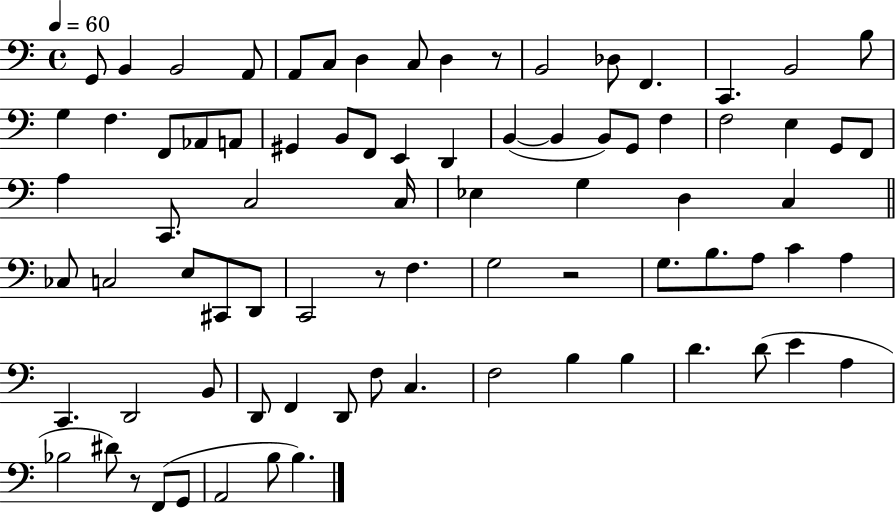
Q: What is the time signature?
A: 4/4